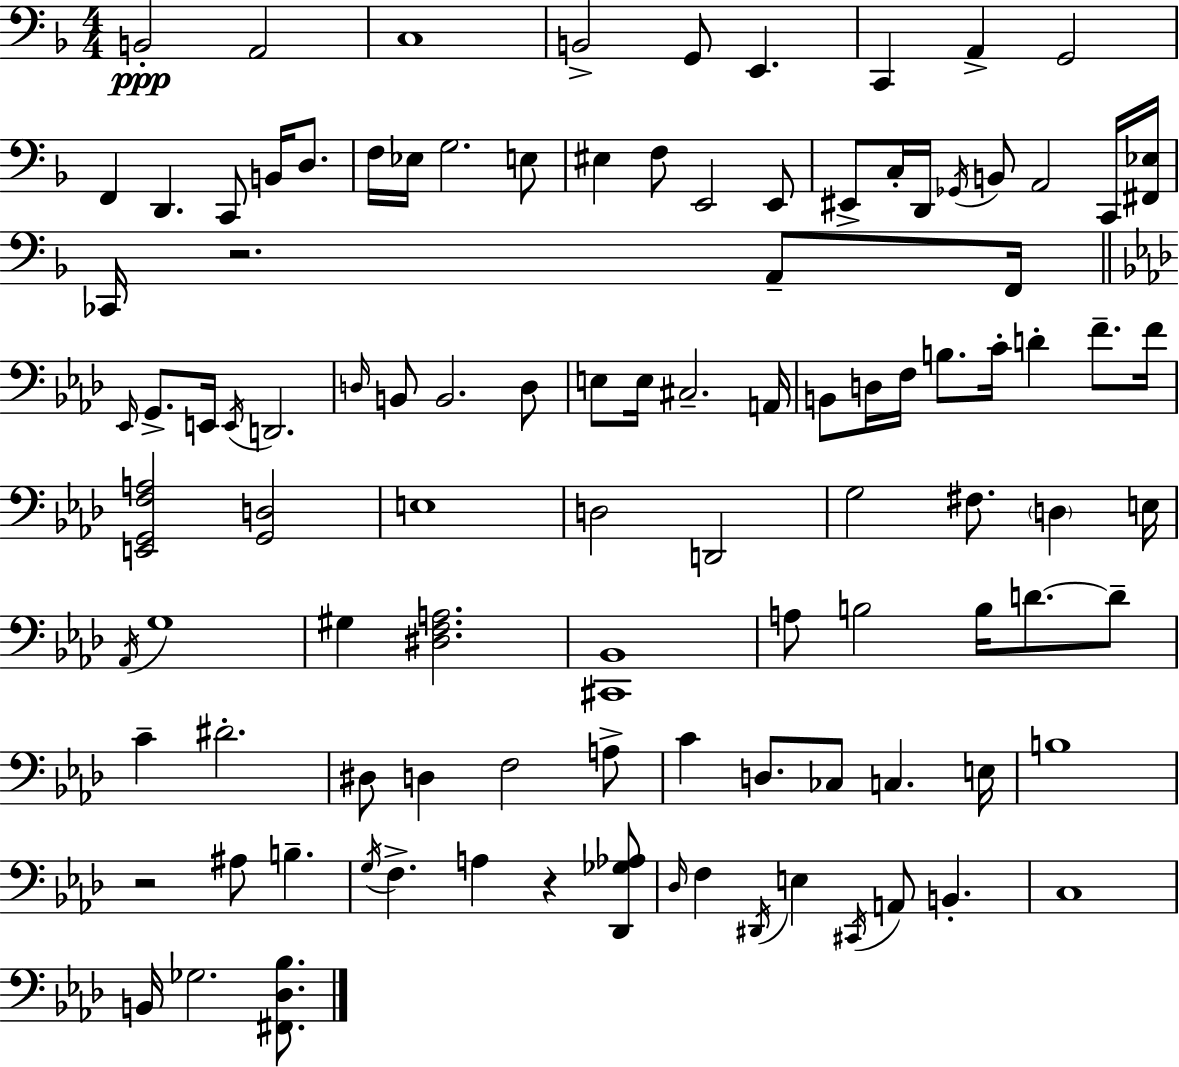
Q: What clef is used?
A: bass